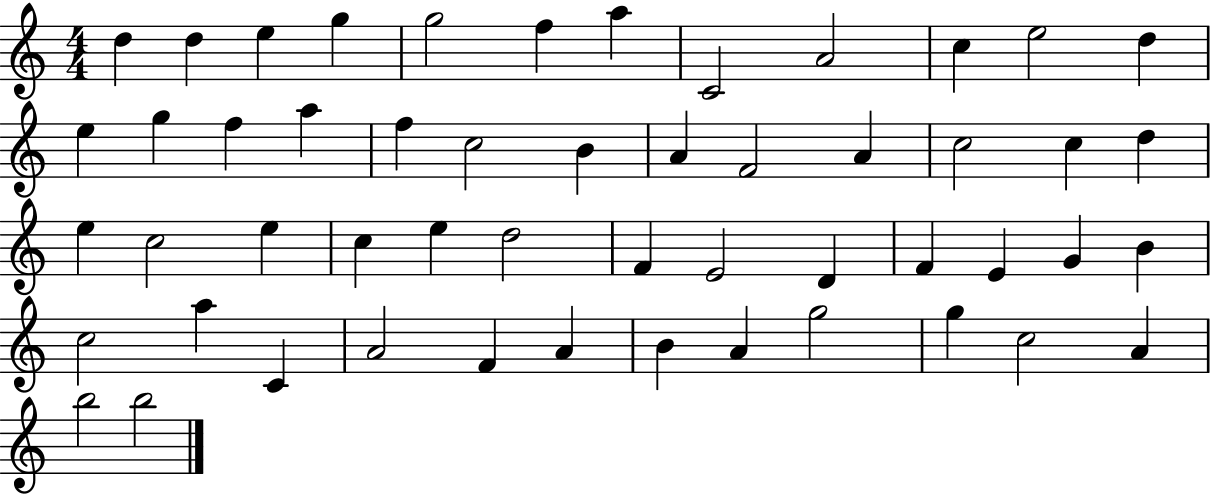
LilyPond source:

{
  \clef treble
  \numericTimeSignature
  \time 4/4
  \key c \major
  d''4 d''4 e''4 g''4 | g''2 f''4 a''4 | c'2 a'2 | c''4 e''2 d''4 | \break e''4 g''4 f''4 a''4 | f''4 c''2 b'4 | a'4 f'2 a'4 | c''2 c''4 d''4 | \break e''4 c''2 e''4 | c''4 e''4 d''2 | f'4 e'2 d'4 | f'4 e'4 g'4 b'4 | \break c''2 a''4 c'4 | a'2 f'4 a'4 | b'4 a'4 g''2 | g''4 c''2 a'4 | \break b''2 b''2 | \bar "|."
}